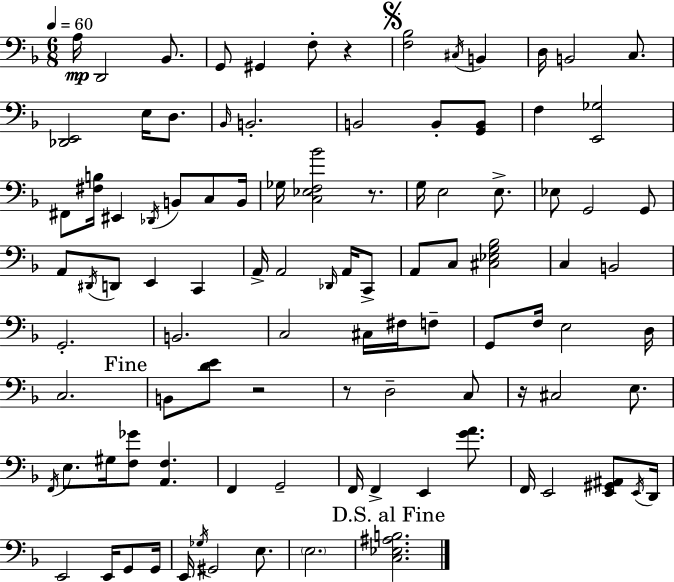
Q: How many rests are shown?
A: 5